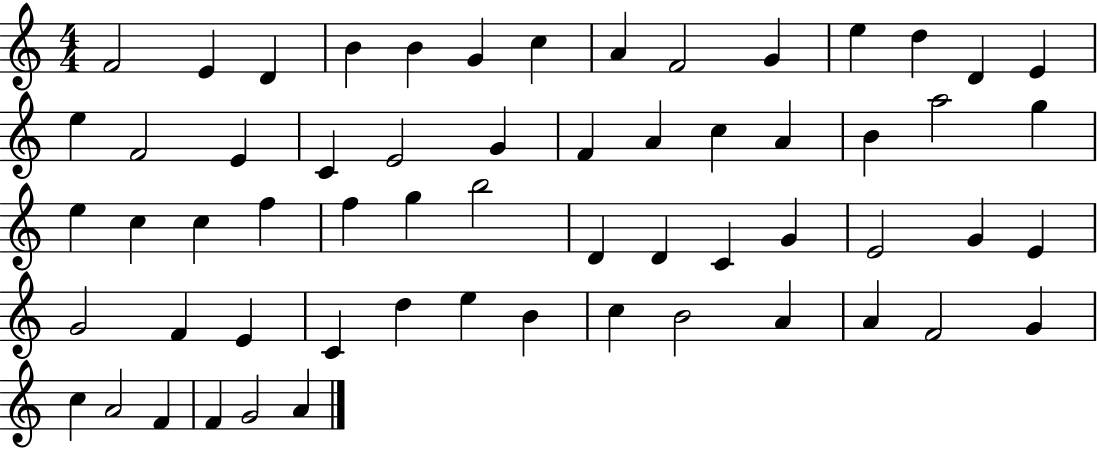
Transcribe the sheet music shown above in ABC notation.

X:1
T:
M:4/4
L:1/8
K:C
F4 E2 D2 | B2 B2 G2 c2 | A2 F4 G2 | e2 d2 D2 E2 |
e2 F4 E2 | C2 E4 G2 | F2 A2 c2 A2 | B2 a4 g2 |
e2 c2 c2 f2 | f2 g2 b4 | D2 D2 C2 G2 | E4 G2 E2 |
G4 F2 E2 | C2 d2 e2 B2 | c2 B4 A2 | A2 F4 G2 |
c2 A4 F2 | F2 G4 A2 |]